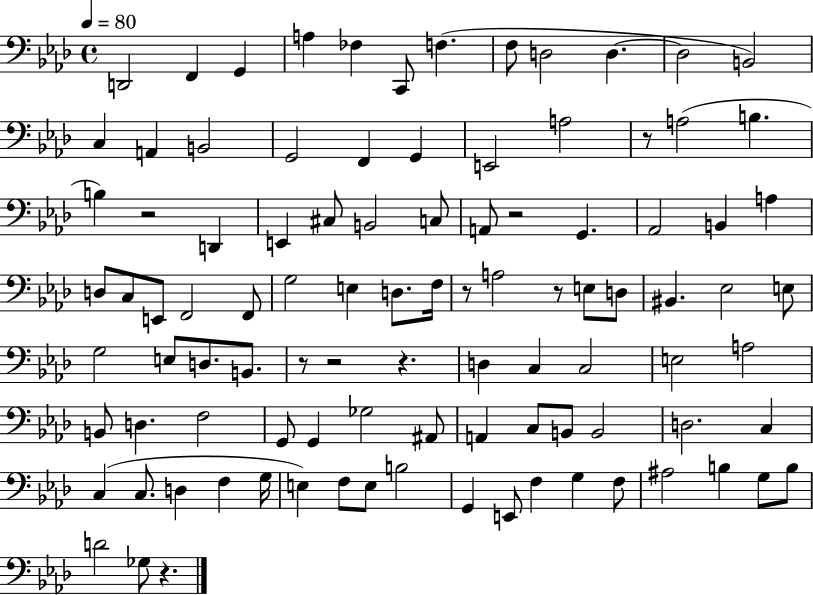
{
  \clef bass
  \time 4/4
  \defaultTimeSignature
  \key aes \major
  \tempo 4 = 80
  d,2 f,4 g,4 | a4 fes4 c,8 f4.( | f8 d2 d4.~ | d2 b,2) | \break c4 a,4 b,2 | g,2 f,4 g,4 | e,2 a2 | r8 a2( b4. | \break b4) r2 d,4 | e,4 cis8 b,2 c8 | a,8 r2 g,4. | aes,2 b,4 a4 | \break d8 c8 e,8 f,2 f,8 | g2 e4 d8. f16 | r8 a2 r8 e8 d8 | bis,4. ees2 e8 | \break g2 e8 d8. b,8. | r8 r2 r4. | d4 c4 c2 | e2 a2 | \break b,8 d4. f2 | g,8 g,4 ges2 ais,8 | a,4 c8 b,8 b,2 | d2. c4 | \break c4( c8. d4 f4 g16 | e4) f8 e8 b2 | g,4 e,8 f4 g4 f8 | ais2 b4 g8 b8 | \break d'2 ges8 r4. | \bar "|."
}